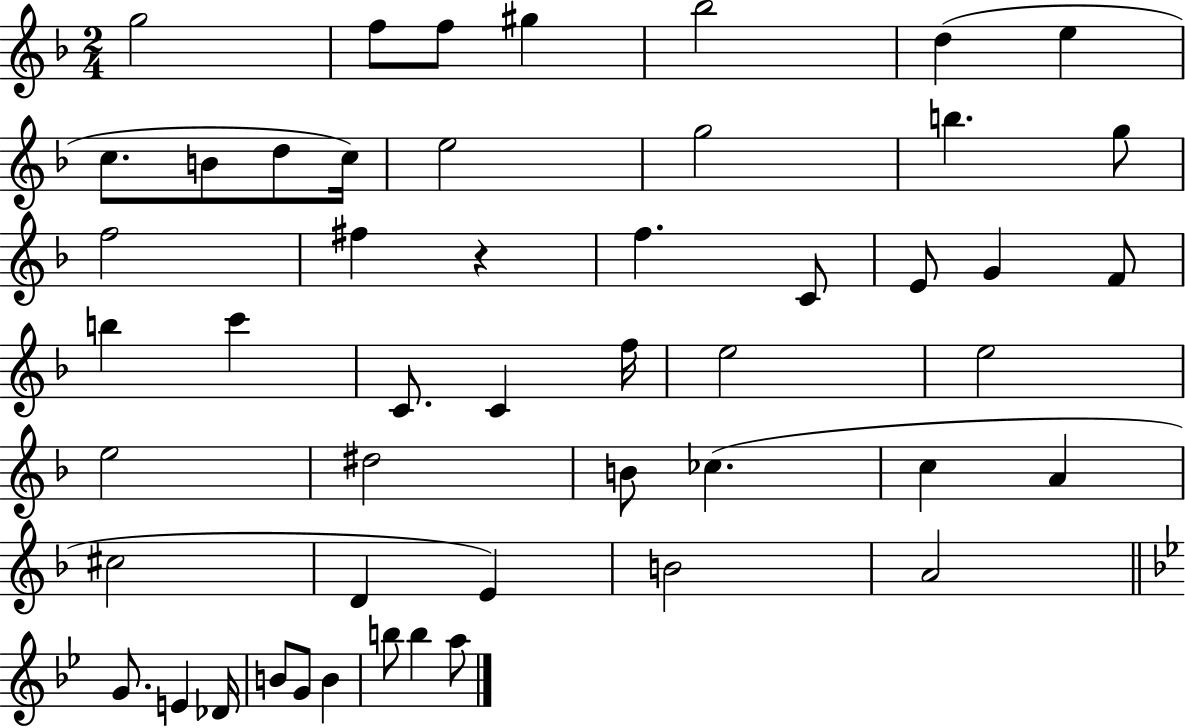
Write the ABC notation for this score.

X:1
T:
M:2/4
L:1/8
K:F
g4 | f f ^g2 | b4 | (d2 e2 |
c3/2 =B d c/2) | e4 | g4 | =b3 g |
f4 | ^f2 z2 | f3 C | E G2 F |
=b2 c'2 | C3/2 C2 f/2 | e4 | e4 |
e4 | ^d4 | =B (_c3 | c2 A2 |
^c4 | D2 E2) | =B4 | A4 ||
K:Gm
G3/2 =E2 _D/2 | =B G =B2 | =b =b2 a |]